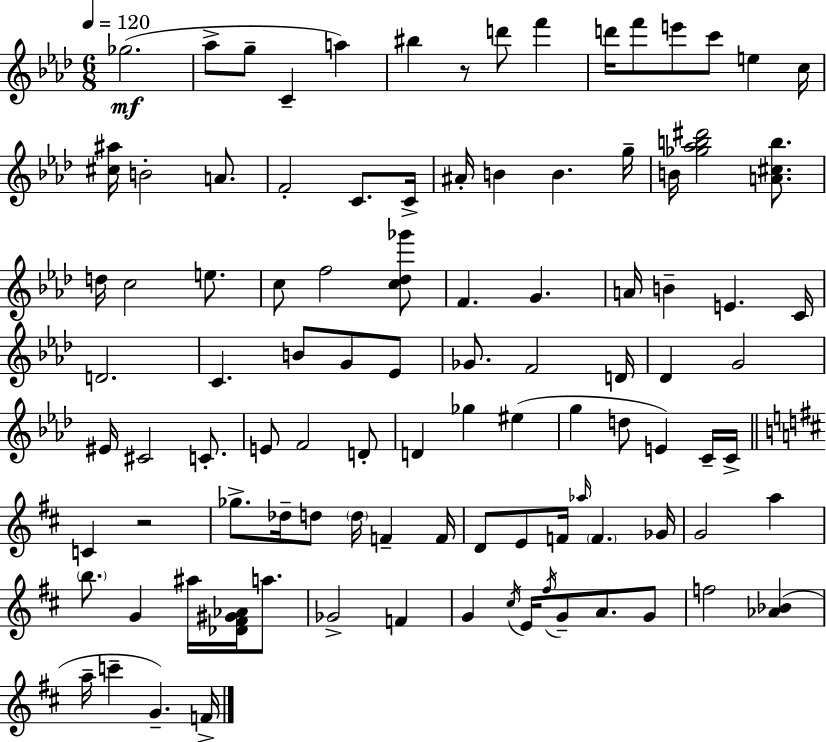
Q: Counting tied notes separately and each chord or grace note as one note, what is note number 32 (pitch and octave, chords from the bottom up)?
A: F5